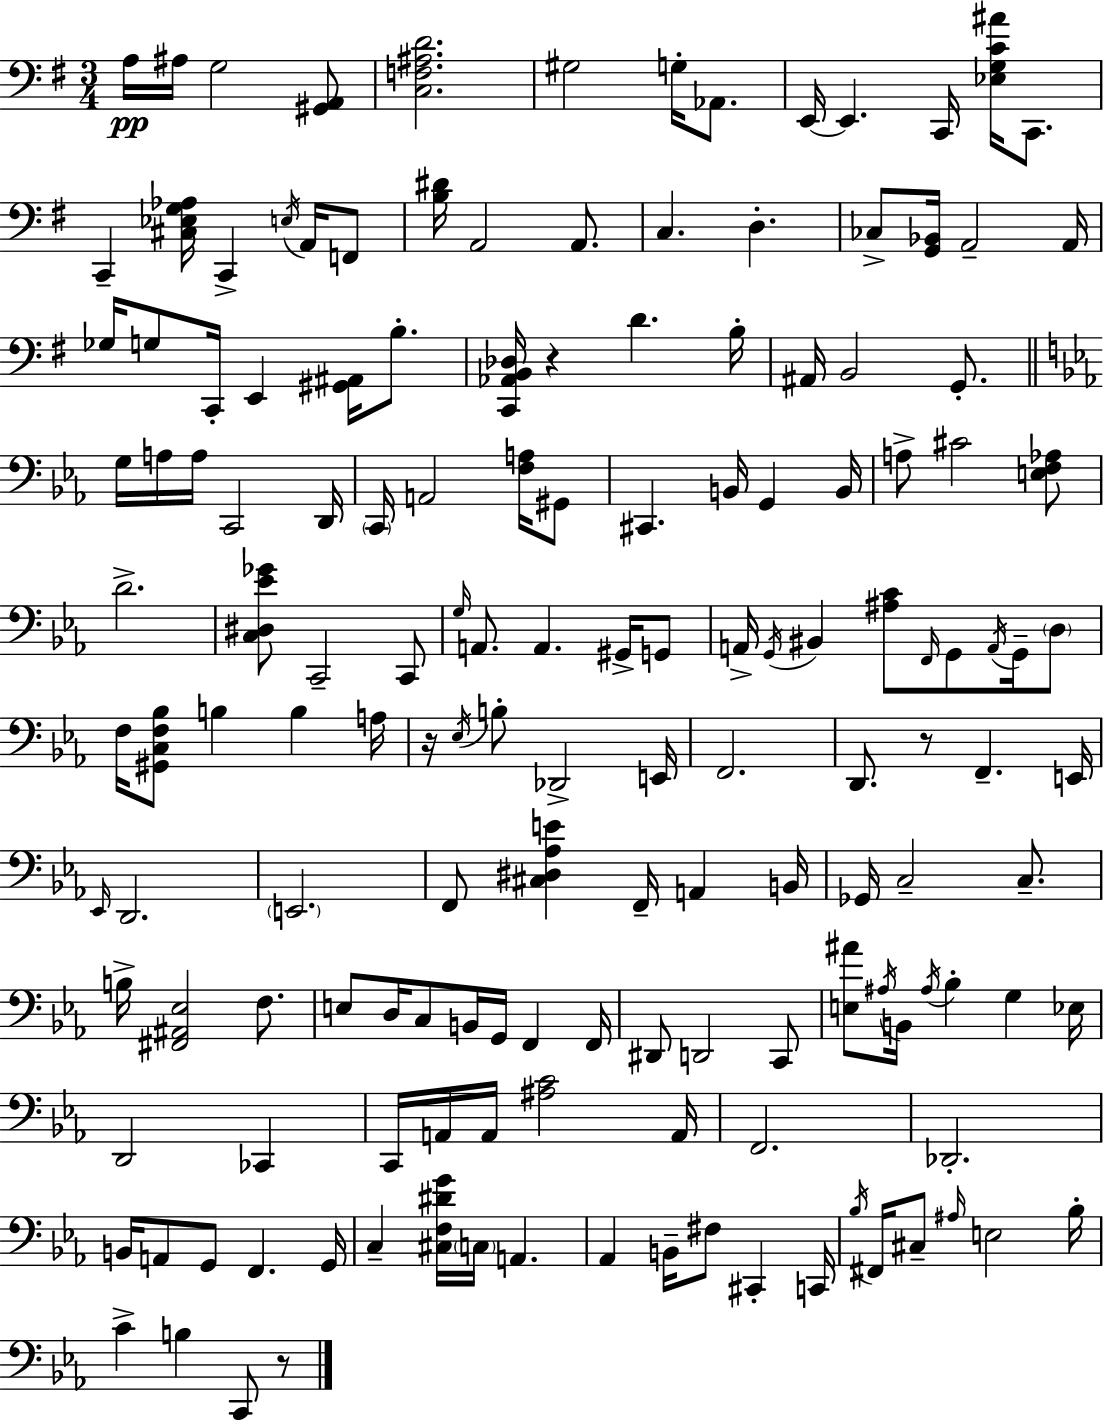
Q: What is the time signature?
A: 3/4